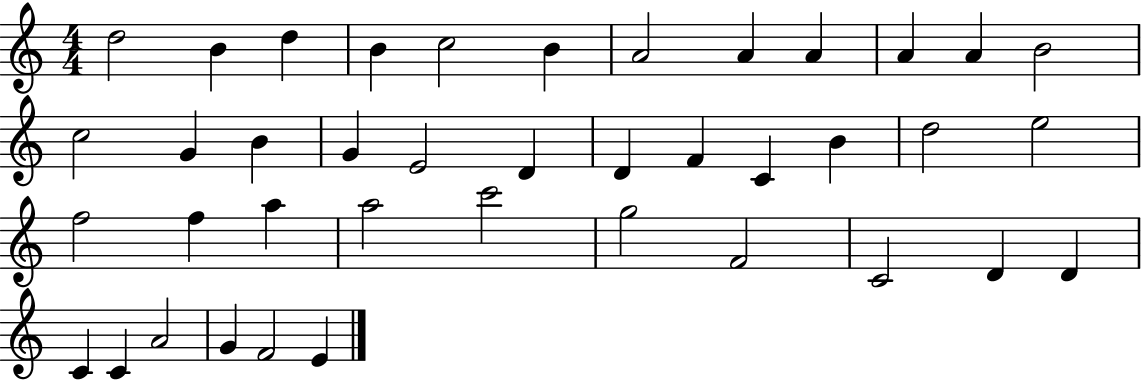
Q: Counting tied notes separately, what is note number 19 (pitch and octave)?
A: D4